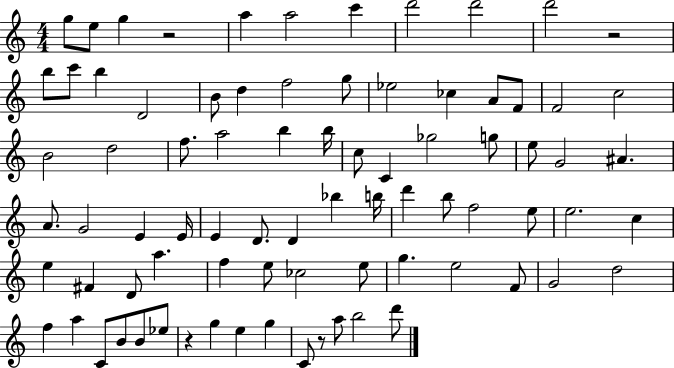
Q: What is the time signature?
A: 4/4